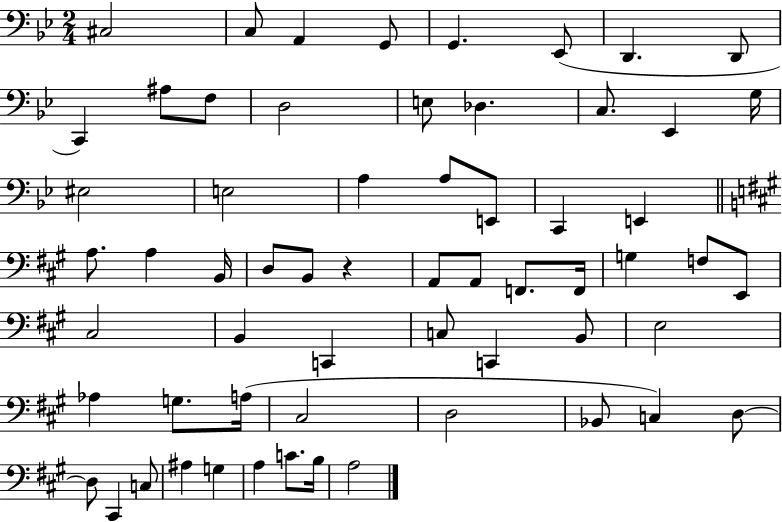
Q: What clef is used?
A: bass